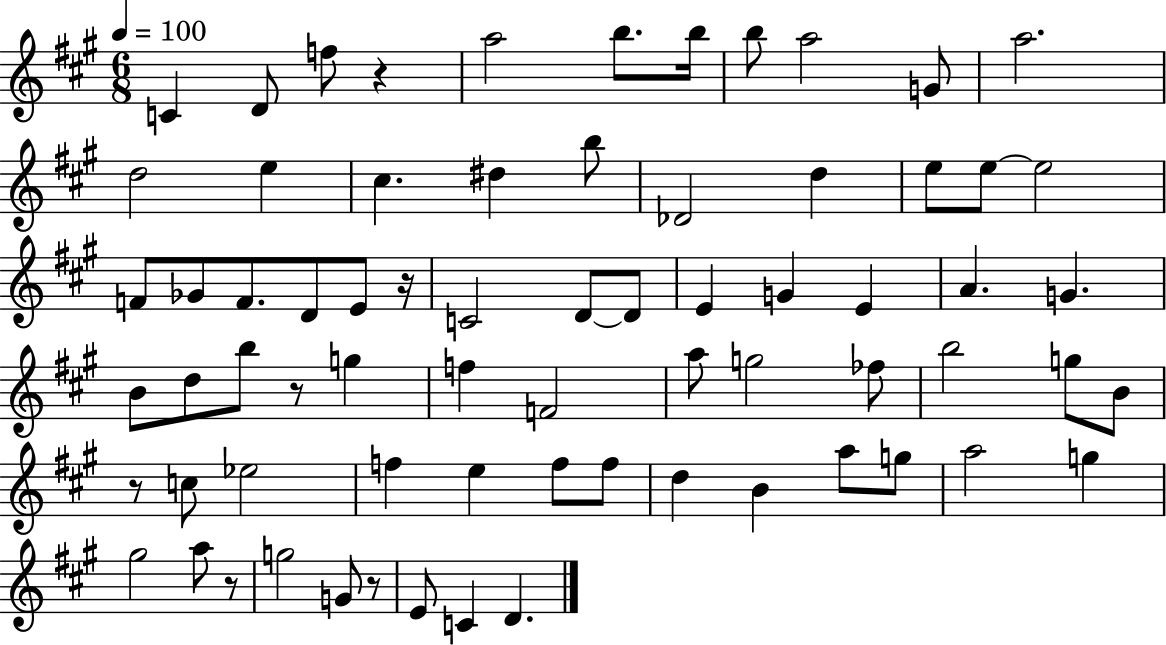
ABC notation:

X:1
T:
M:6/8
L:1/8
Q:1/4=100
K:A
=C2 D =f z2 | a4 b3/2 b/2 | b a4 =G | a6 |
d4 e2 | c3 ^d2 b | _D4 =d2 | e e- e4 |
=F _G =F3/2 D E z/2 | =C4 D- D | E2 =G2 E2 | A3 =G3 |
B d b z =g2 | =f2 =F4 | a =g4 _f | b4 =g B |
z =c _e4 | =f2 e2 =f =f | d2 B2 a =g | a4 =g2 |
g4 a z | =g4 =G z | E =C2 D3 |]